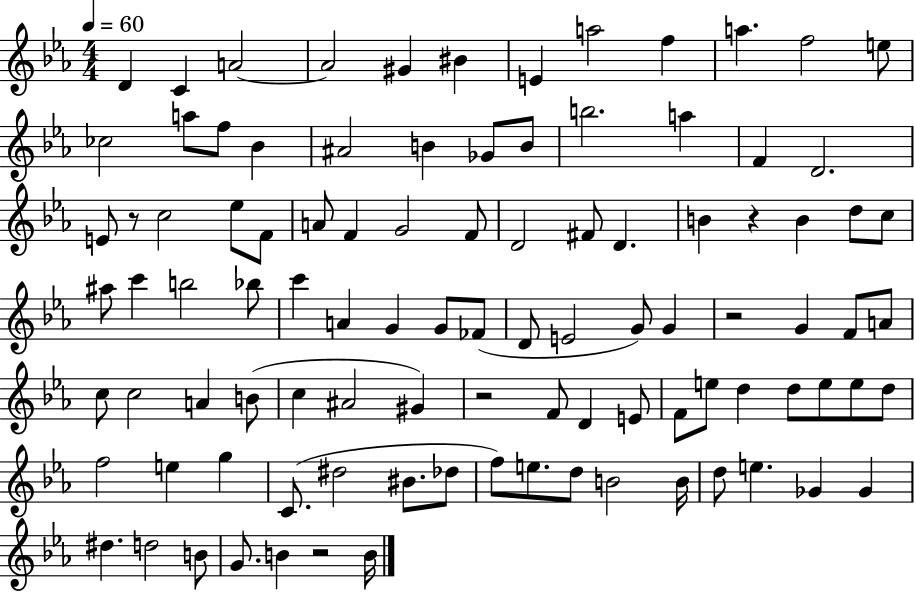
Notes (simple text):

D4/q C4/q A4/h A4/h G#4/q B#4/q E4/q A5/h F5/q A5/q. F5/h E5/e Cb5/h A5/e F5/e Bb4/q A#4/h B4/q Gb4/e B4/e B5/h. A5/q F4/q D4/h. E4/e R/e C5/h Eb5/e F4/e A4/e F4/q G4/h F4/e D4/h F#4/e D4/q. B4/q R/q B4/q D5/e C5/e A#5/e C6/q B5/h Bb5/e C6/q A4/q G4/q G4/e Fb4/e D4/e E4/h G4/e G4/q R/h G4/q F4/e A4/e C5/e C5/h A4/q B4/e C5/q A#4/h G#4/q R/h F4/e D4/q E4/e F4/e E5/e D5/q D5/e E5/e E5/e D5/e F5/h E5/q G5/q C4/e. D#5/h B#4/e. Db5/e F5/e E5/e. D5/e B4/h B4/s D5/e E5/q. Gb4/q Gb4/q D#5/q. D5/h B4/e G4/e. B4/q R/h B4/s